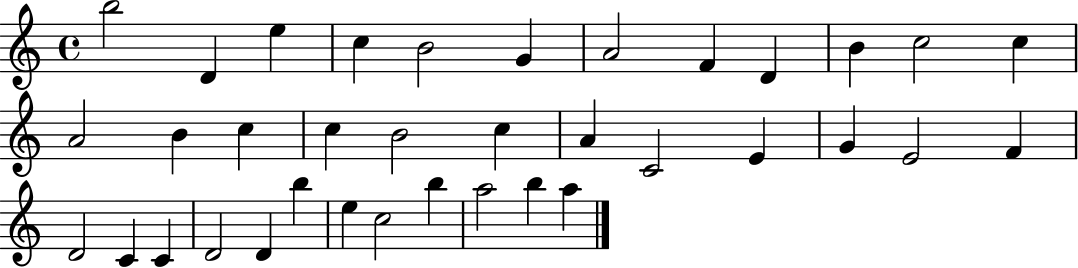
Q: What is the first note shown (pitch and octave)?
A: B5